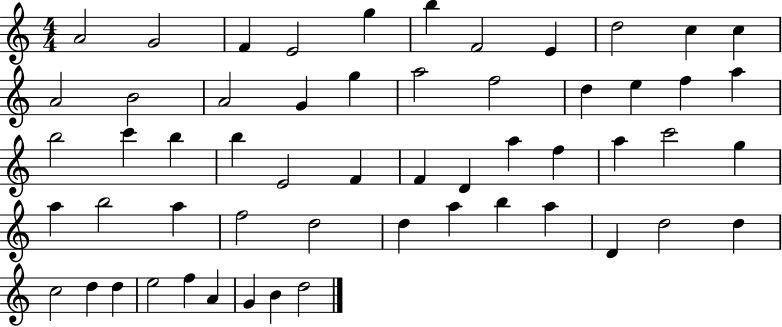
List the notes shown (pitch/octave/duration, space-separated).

A4/h G4/h F4/q E4/h G5/q B5/q F4/h E4/q D5/h C5/q C5/q A4/h B4/h A4/h G4/q G5/q A5/h F5/h D5/q E5/q F5/q A5/q B5/h C6/q B5/q B5/q E4/h F4/q F4/q D4/q A5/q F5/q A5/q C6/h G5/q A5/q B5/h A5/q F5/h D5/h D5/q A5/q B5/q A5/q D4/q D5/h D5/q C5/h D5/q D5/q E5/h F5/q A4/q G4/q B4/q D5/h